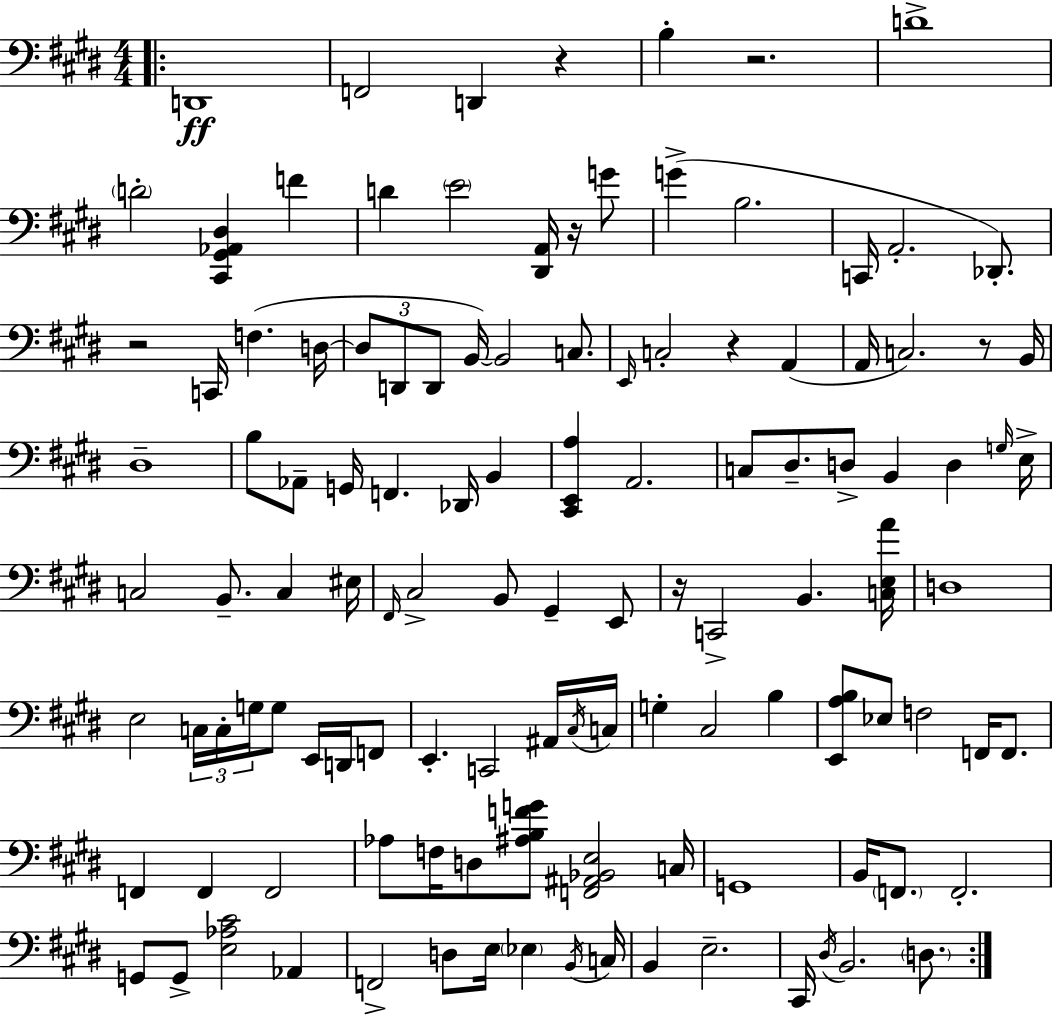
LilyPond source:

{
  \clef bass
  \numericTimeSignature
  \time 4/4
  \key e \major
  \repeat volta 2 { \bar ".|:" d,1\ff | f,2 d,4 r4 | b4-. r2. | d'1-> | \break \parenthesize d'2-. <cis, gis, aes, dis>4 f'4 | d'4 \parenthesize e'2 <dis, a,>16 r16 g'8 | g'4->( b2. | c,16 a,2.-. des,8.-.) | \break r2 c,16 f4.( d16~ | \tuplet 3/2 { d8 d,8 d,8 } b,16~) b,2 c8. | \grace { e,16 } c2-. r4 a,4( | a,16 c2.) r8 b,16 | \break dis1-- | b8 aes,8-- g,16 f,4. des,16 b,4 | <cis, e, a>4 a,2. | c8 dis8.-- d8-> b,4 d4 \grace { g16 } e16-> | \break c2 b,8.-- c4 eis16 | \grace { fis,16 } cis2-> b,8 gis,4-- e,8 | r16 c,2-> b,4. <c e a'>16 | d1 | \break e2 \tuplet 3/2 { c16 c16-. g16 } g8 e,16 d,16 f,8 | e,4.-. c,2 ais,16 \acciaccatura { cis16 } c16 | g4-. cis2 b4 | <e, a b>8 ees8 f2 f,16 f,8. | \break f,4 f,4 f,2 | aes8 f16 d8 <ais b f' g'>8 <f, ais, bes, e>2 c16 | g,1 | b,16 \parenthesize f,8. f,2.-. | \break g,8 g,8-> <e aes cis'>2 aes,4 | f,2-> d8 e16 \parenthesize ees4 \acciaccatura { b,16 } c16 | b,4 e2.-- | cis,16 \acciaccatura { dis16 } b,2. \parenthesize d8. | \break }
}